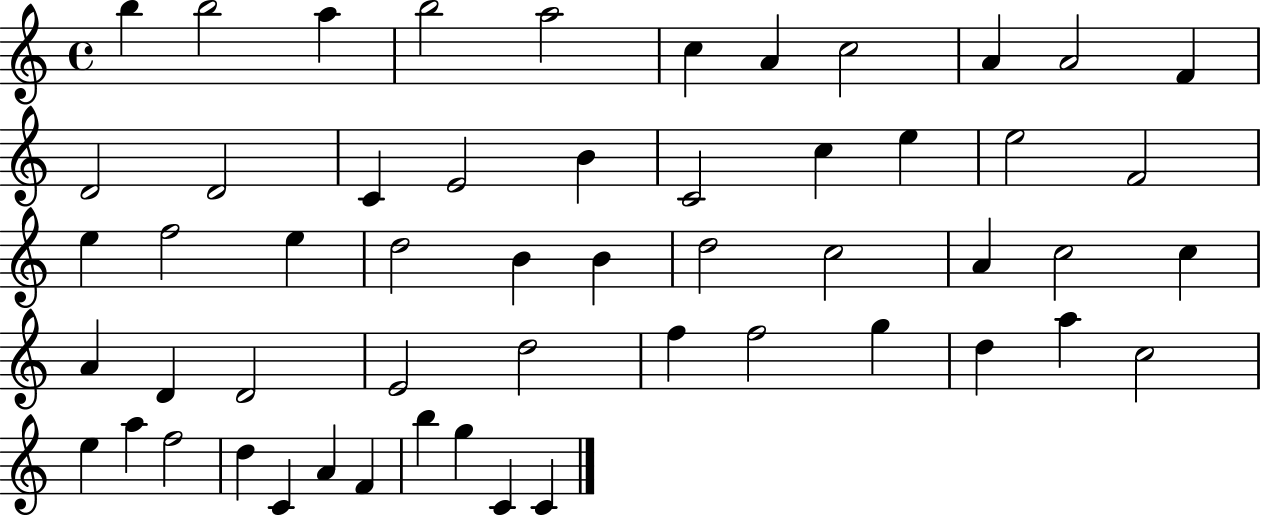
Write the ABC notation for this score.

X:1
T:
M:C
L:1/8
K:C
b2 b4 a2 | b4 a4 | c2 A2 c4 | A2 A4 F2 |
D4 D4 | C2 E4 B2 | C4 c2 e2 | e4 F4 |
e2 f4 e2 | d4 B2 B2 | d4 c4 | A2 c4 c2 |
A2 D2 D4 | E4 d4 | f2 f4 g2 | d2 a2 c4 |
e2 a2 f4 | d2 C2 A2 F2 | b2 g2 C2 C2 |]